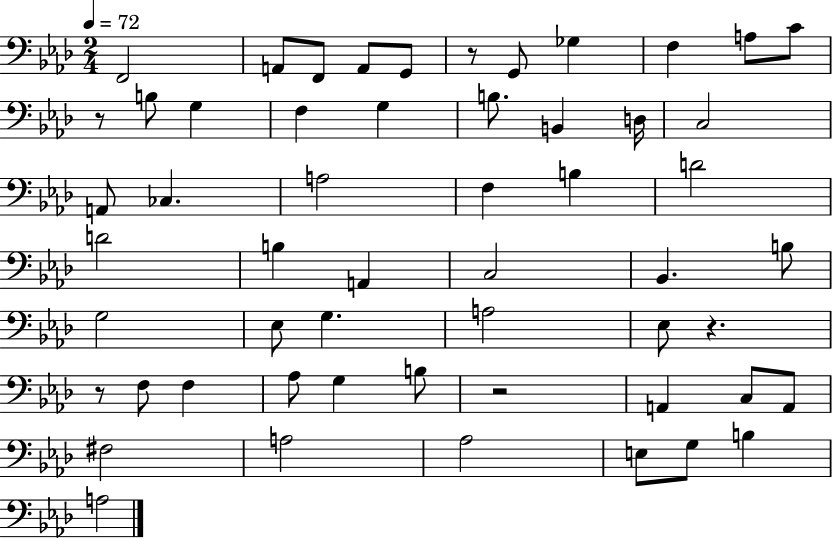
F2/h A2/e F2/e A2/e G2/e R/e G2/e Gb3/q F3/q A3/e C4/e R/e B3/e G3/q F3/q G3/q B3/e. B2/q D3/s C3/h A2/e Cb3/q. A3/h F3/q B3/q D4/h D4/h B3/q A2/q C3/h Bb2/q. B3/e G3/h Eb3/e G3/q. A3/h Eb3/e R/q. R/e F3/e F3/q Ab3/e G3/q B3/e R/h A2/q C3/e A2/e F#3/h A3/h Ab3/h E3/e G3/e B3/q A3/h